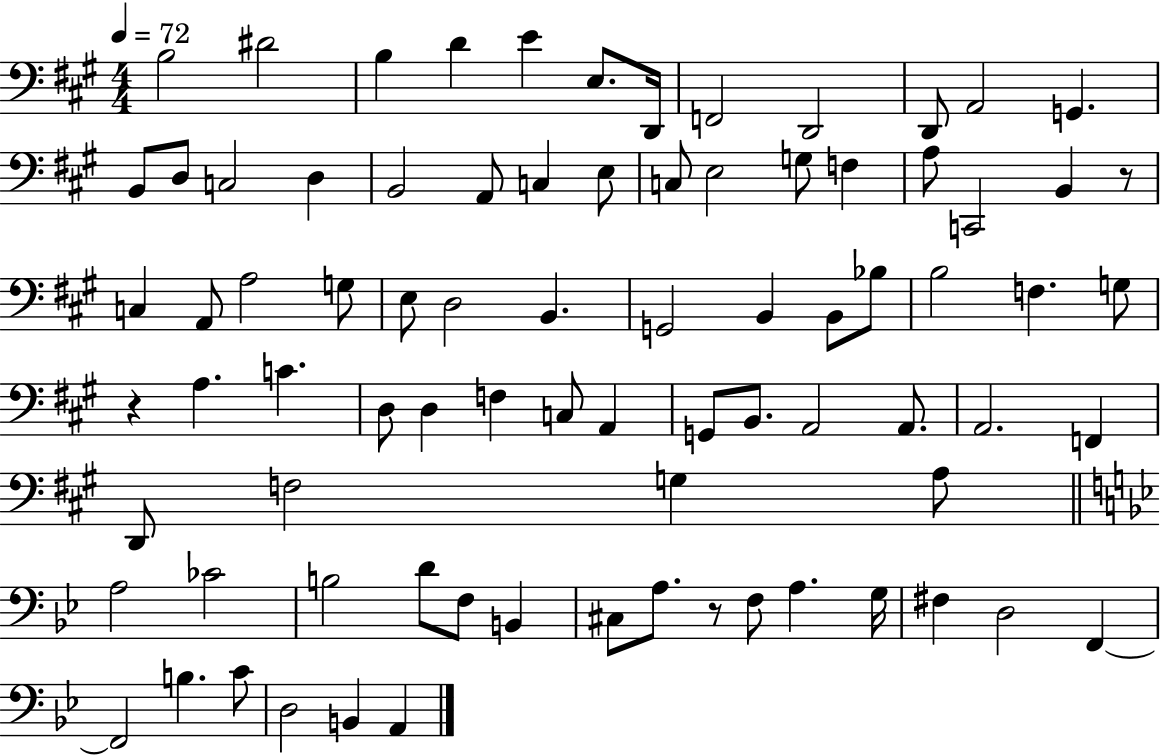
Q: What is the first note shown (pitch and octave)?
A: B3